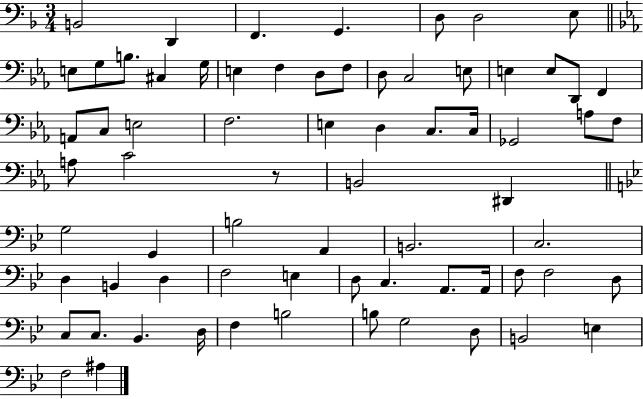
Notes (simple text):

B2/h D2/q F2/q. G2/q. D3/e D3/h E3/e E3/e G3/e B3/e. C#3/q G3/s E3/q F3/q D3/e F3/e D3/e C3/h E3/e E3/q E3/e D2/e F2/q A2/e C3/e E3/h F3/h. E3/q D3/q C3/e. C3/s Gb2/h A3/e F3/e A3/e C4/h R/e B2/h D#2/q G3/h G2/q B3/h A2/q B2/h. C3/h. D3/q B2/q D3/q F3/h E3/q D3/e C3/q. A2/e. A2/s F3/e F3/h D3/e C3/e C3/e. Bb2/q. D3/s F3/q B3/h B3/e G3/h D3/e B2/h E3/q F3/h A#3/q